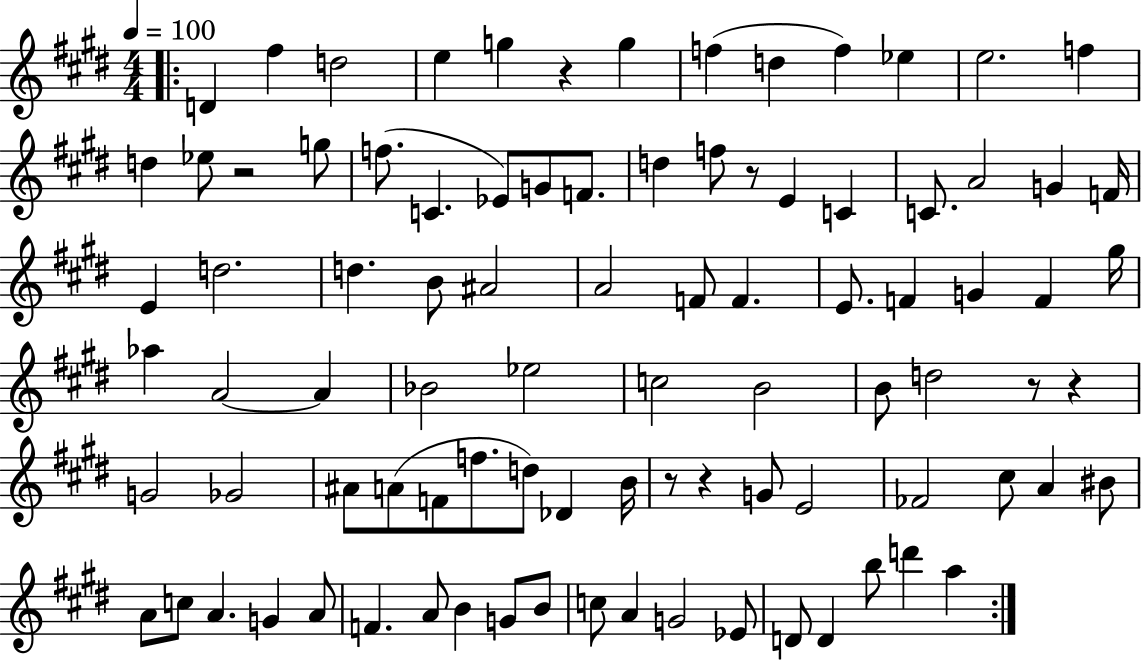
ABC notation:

X:1
T:
M:4/4
L:1/8
Q:1/4=100
K:E
|: =D2 f2 =d4 | e2 =g2 z2 =g2 | (=f2 =d2 =f2) _e2 | e6 =f2 |
=d2 _e z4 =g | (=f3/2 =C3 _E) =G =F3/2 | =d2 =f z E2 =C2 | =C3/2 A4 =G2 =F/2 |
E2 =d6 | =d3 B ^A4 | A4 =F =F3 | E3/2 =F2 =G2 =F2 ^g/2 |
_a2 =A4- =A2 | _B4 _e4 | =c4 B4 | B =d4 z z2 |
=G4 _G4 | ^A (=A =F =f3/2 =d) _D2 B/2 | z z2 =G E4 | _F4 c A2 ^B |
A =c A3 =G2 A | =F3 A B2 =G B | =c A2 =G4 _E | =D =D2 b =d'2 a2 :|